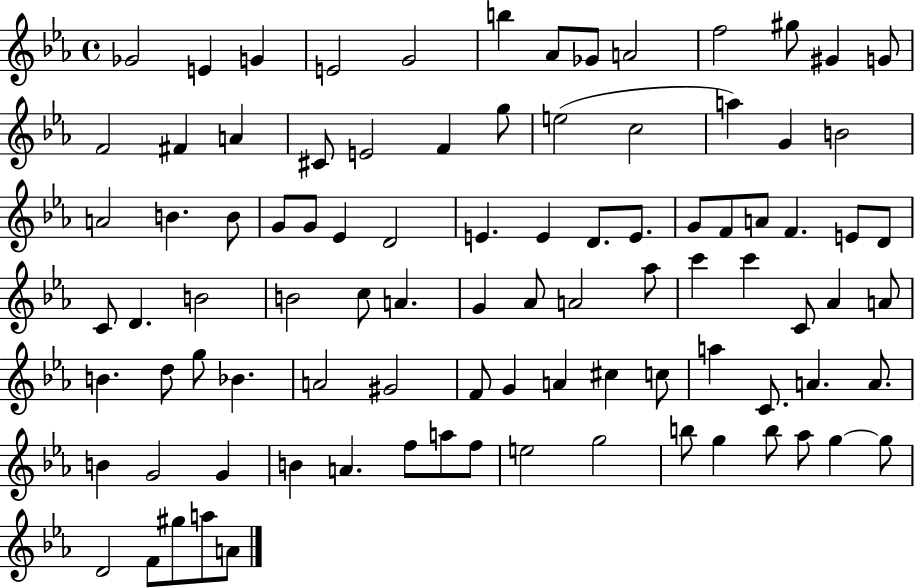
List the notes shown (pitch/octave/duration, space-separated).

Gb4/h E4/q G4/q E4/h G4/h B5/q Ab4/e Gb4/e A4/h F5/h G#5/e G#4/q G4/e F4/h F#4/q A4/q C#4/e E4/h F4/q G5/e E5/h C5/h A5/q G4/q B4/h A4/h B4/q. B4/e G4/e G4/e Eb4/q D4/h E4/q. E4/q D4/e. E4/e. G4/e F4/e A4/e F4/q. E4/e D4/e C4/e D4/q. B4/h B4/h C5/e A4/q. G4/q Ab4/e A4/h Ab5/e C6/q C6/q C4/e Ab4/q A4/e B4/q. D5/e G5/e Bb4/q. A4/h G#4/h F4/e G4/q A4/q C#5/q C5/e A5/q C4/e. A4/q. A4/e. B4/q G4/h G4/q B4/q A4/q. F5/e A5/e F5/e E5/h G5/h B5/e G5/q B5/e Ab5/e G5/q G5/e D4/h F4/e G#5/e A5/e A4/e